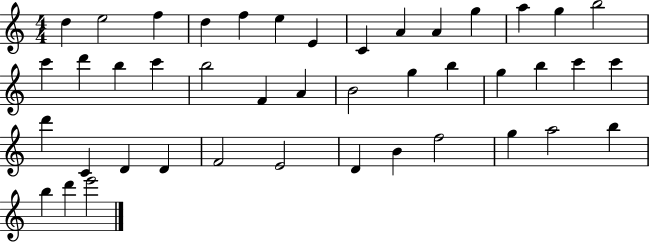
{
  \clef treble
  \numericTimeSignature
  \time 4/4
  \key c \major
  d''4 e''2 f''4 | d''4 f''4 e''4 e'4 | c'4 a'4 a'4 g''4 | a''4 g''4 b''2 | \break c'''4 d'''4 b''4 c'''4 | b''2 f'4 a'4 | b'2 g''4 b''4 | g''4 b''4 c'''4 c'''4 | \break d'''4 c'4 d'4 d'4 | f'2 e'2 | d'4 b'4 f''2 | g''4 a''2 b''4 | \break b''4 d'''4 e'''2 | \bar "|."
}